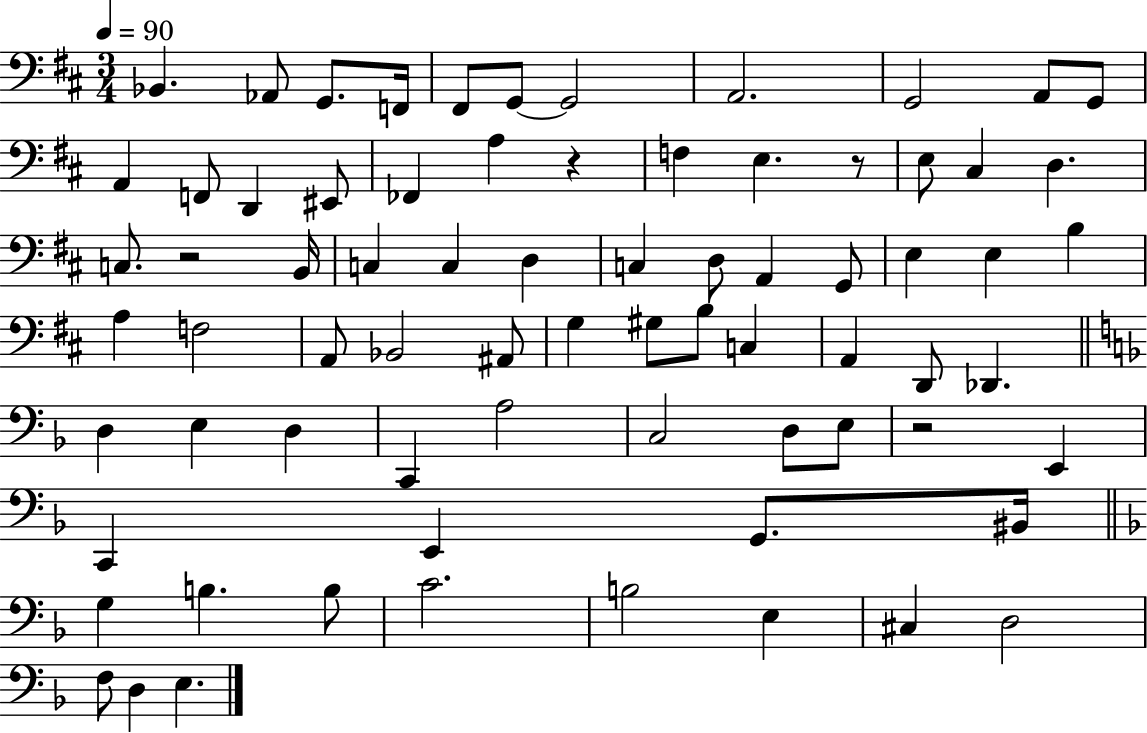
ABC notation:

X:1
T:
M:3/4
L:1/8
Q:1/4=90
K:D clef=bass
_B,,3 _A,, G,,3/2 =F,,/2 | F,, G,,- G,,4 | A,,6 | G,,4 A,, G,, |
A,,2 =F,, D,,2 ^E,, | _F,,2 A,2 z2 | =F,2 E,3 z | E, C,2 D,3 |
=C,3/2 z4 B,,/2 | =C,2 =C,2 D,2 | =C,2 D, A,,2 G,, | E,2 E,2 B,2 |
A,2 =F,4 | A,, _B,,4 ^A,, | G,2 ^G, B, =C,2 | A,,2 D,, _D,,3 ||
K:Dm clef=bass
D,2 E,2 D,2 | C,,2 A,4 | C,4 D, E, | z4 E,,2 |
C,,2 E,,2 G,,3/2 ^B,,/2 ||
K:F clef=bass
G,2 =B,3 =B, | C6 | =B,4 E,2 | ^C,2 D,4 |
F, D,2 E,3 |]